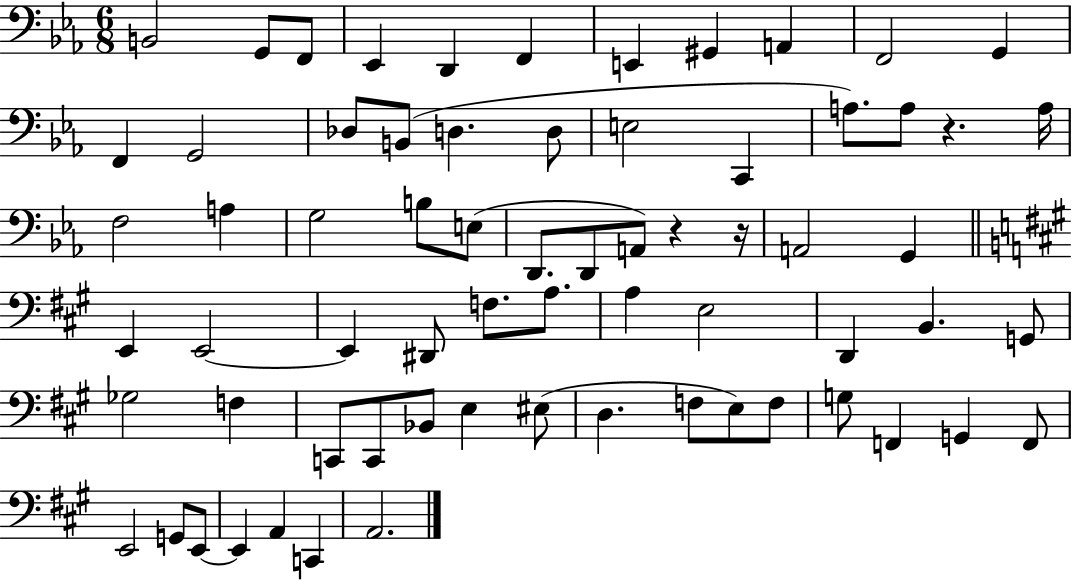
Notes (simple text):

B2/h G2/e F2/e Eb2/q D2/q F2/q E2/q G#2/q A2/q F2/h G2/q F2/q G2/h Db3/e B2/e D3/q. D3/e E3/h C2/q A3/e. A3/e R/q. A3/s F3/h A3/q G3/h B3/e E3/e D2/e. D2/e A2/e R/q R/s A2/h G2/q E2/q E2/h E2/q D#2/e F3/e. A3/e. A3/q E3/h D2/q B2/q. G2/e Gb3/h F3/q C2/e C2/e Bb2/e E3/q E#3/e D3/q. F3/e E3/e F3/e G3/e F2/q G2/q F2/e E2/h G2/e E2/e E2/q A2/q C2/q A2/h.